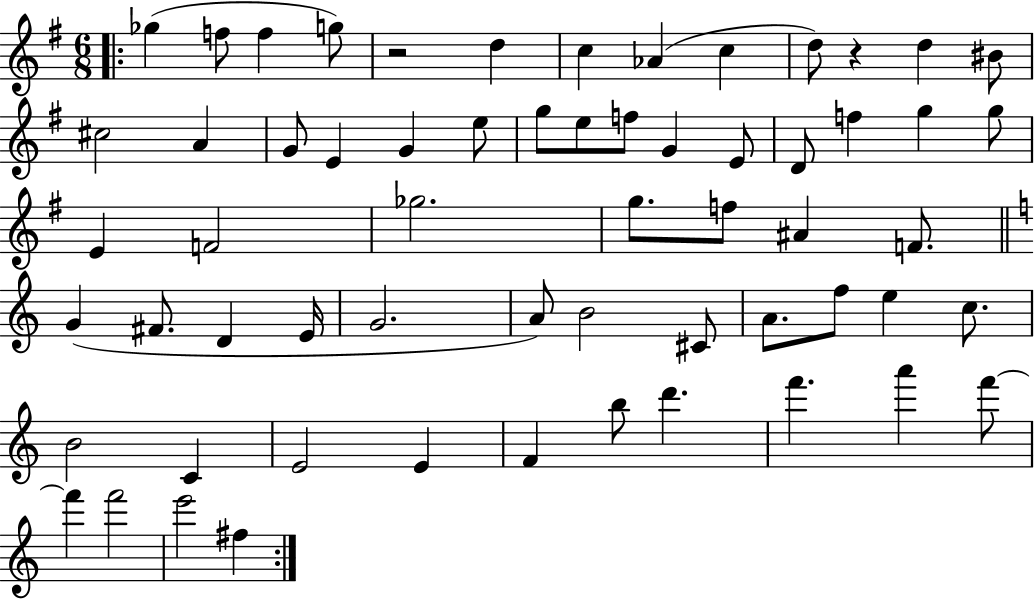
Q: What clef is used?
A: treble